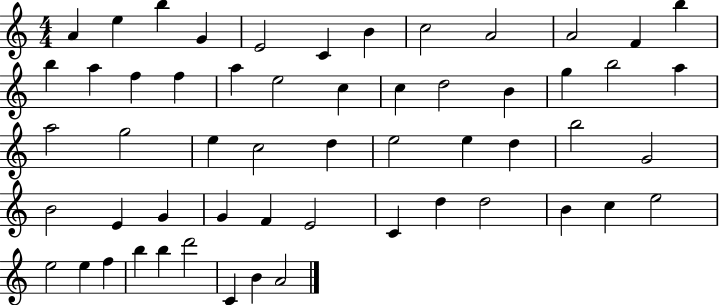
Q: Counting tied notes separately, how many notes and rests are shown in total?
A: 56